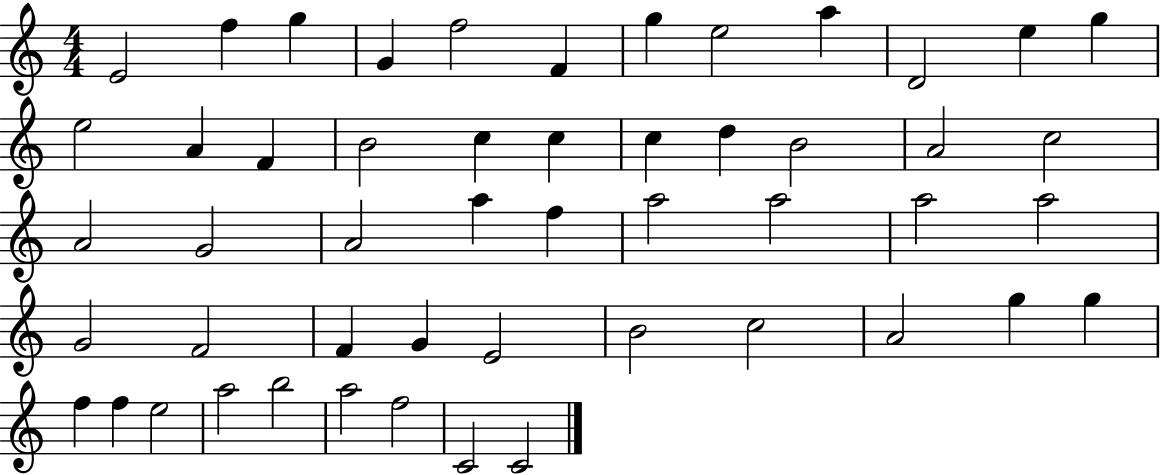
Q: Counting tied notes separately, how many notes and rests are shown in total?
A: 51